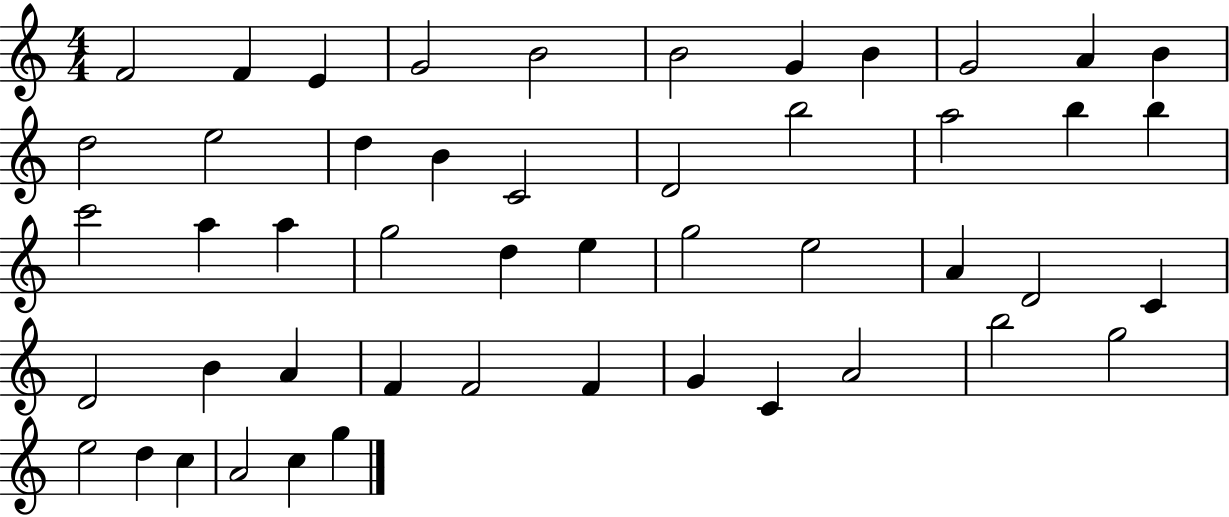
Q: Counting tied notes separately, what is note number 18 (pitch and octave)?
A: B5